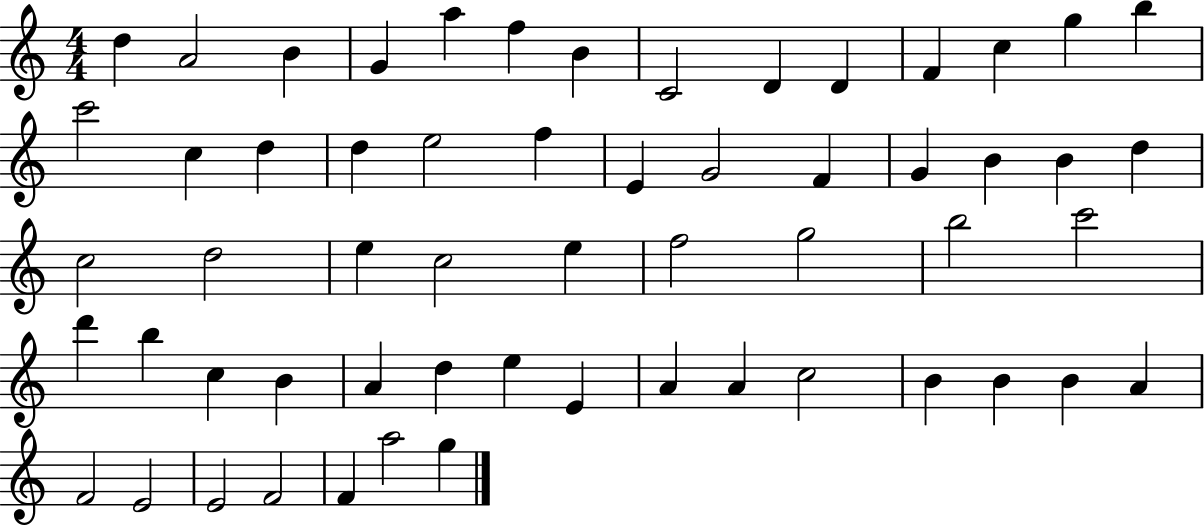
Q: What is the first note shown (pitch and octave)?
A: D5